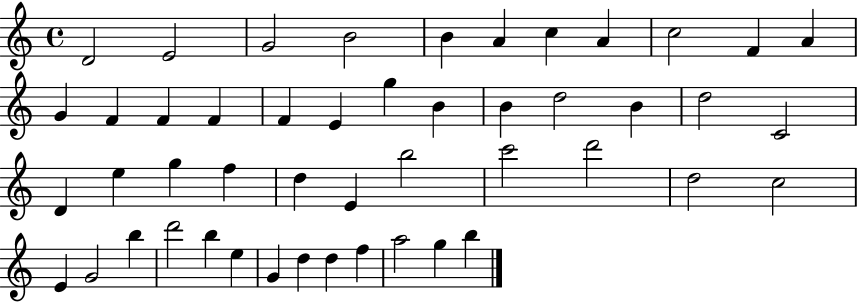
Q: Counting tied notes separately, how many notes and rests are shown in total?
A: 48